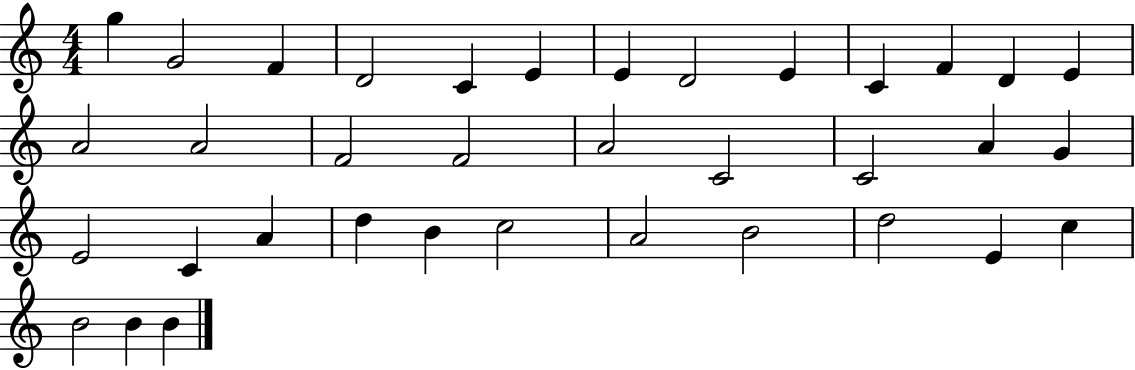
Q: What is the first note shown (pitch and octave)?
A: G5